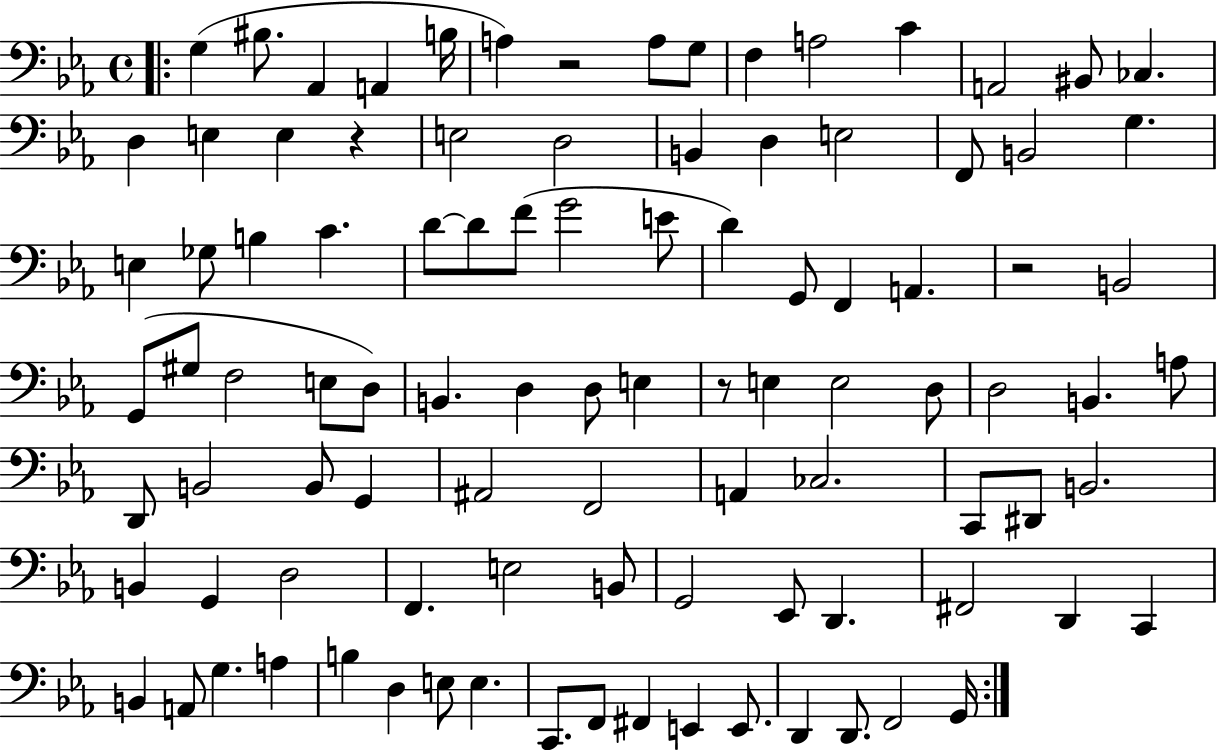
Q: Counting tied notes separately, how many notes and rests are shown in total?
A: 98